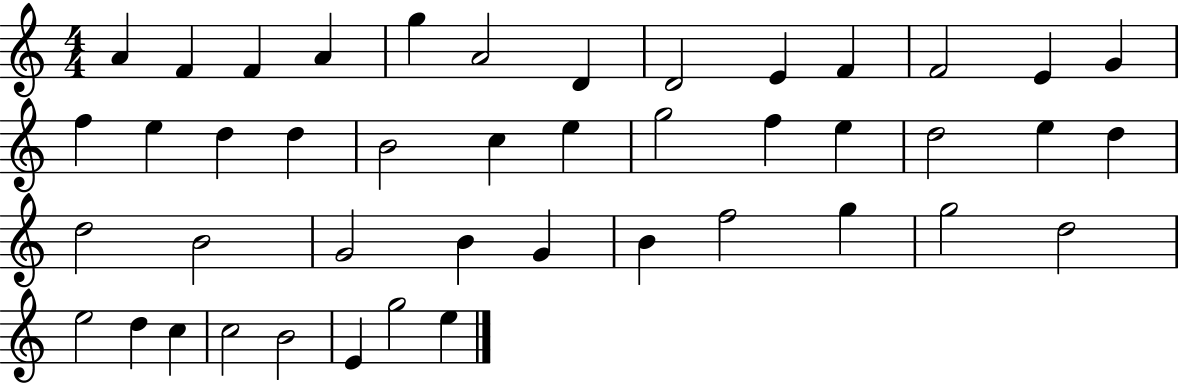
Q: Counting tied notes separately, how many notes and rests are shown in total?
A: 44